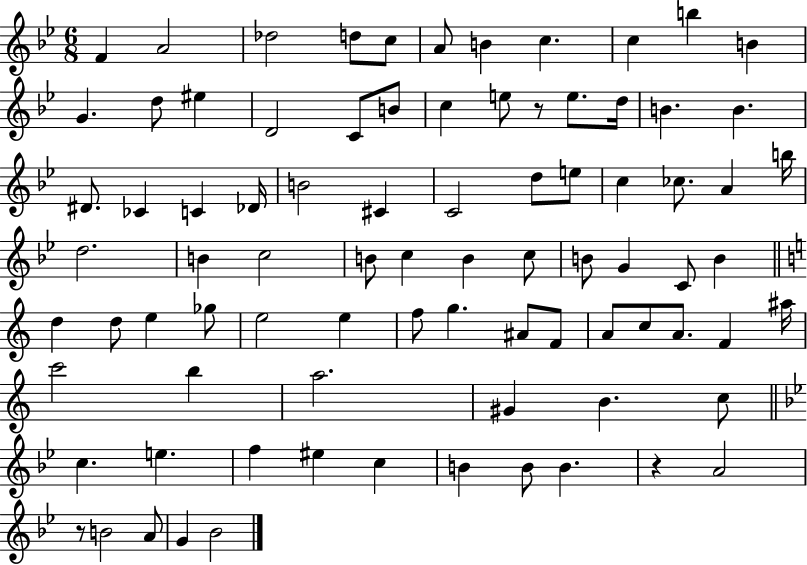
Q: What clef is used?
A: treble